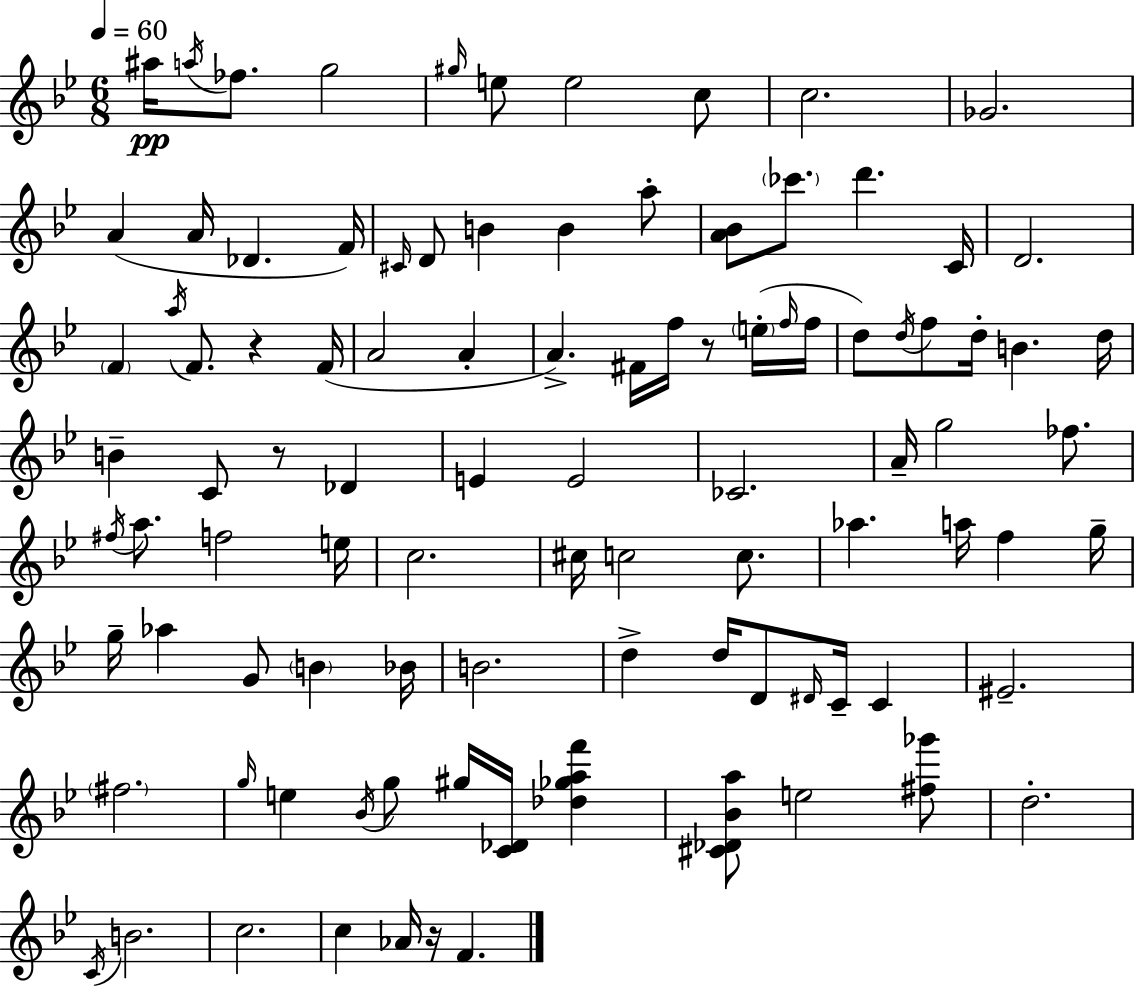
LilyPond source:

{
  \clef treble
  \numericTimeSignature
  \time 6/8
  \key g \minor
  \tempo 4 = 60
  ais''16\pp \acciaccatura { a''16 } fes''8. g''2 | \grace { gis''16 } e''8 e''2 c''8 | c''2. | ges'2. | \break a'4( a'16 des'4. f'16) | \grace { cis'16 } d'8 b'4 b'4 a''8-. | <a' bes'>8 \parenthesize ces'''8. d'''4. c'16 | d'2. | \break \parenthesize f'4 \acciaccatura { a''16 } f'8. r4 f'16( | a'2 a'4-. | a'4.->) fis'16 f''16 r8 \parenthesize e''16-.( \grace { f''16 } f''16 | d''8) \acciaccatura { d''16 } f''8 d''16-. b'4. d''16 | \break b'4-- c'8 r8 des'4 | e'4 e'2 | ces'2. | a'16-- g''2 fes''8. | \break \acciaccatura { fis''16 } a''8. f''2 e''16 | c''2. | cis''16 c''2 c''8. | aes''4. a''16 f''4 g''16-- | \break g''16-- aes''4 g'8 \parenthesize b'4 bes'16 | b'2. | d''4-> d''16 d'8 \grace { dis'16 } c'16-- c'4 | eis'2.-- | \break \parenthesize fis''2. | \grace { g''16 } e''4 \acciaccatura { bes'16 } g''8 gis''16 <c' des'>16 <des'' ges'' a'' f'''>4 | <cis' des' bes' a''>8 e''2 <fis'' ges'''>8 | d''2.-. | \break \acciaccatura { c'16 } b'2. | c''2. | c''4 aes'16 r16 f'4. | \bar "|."
}